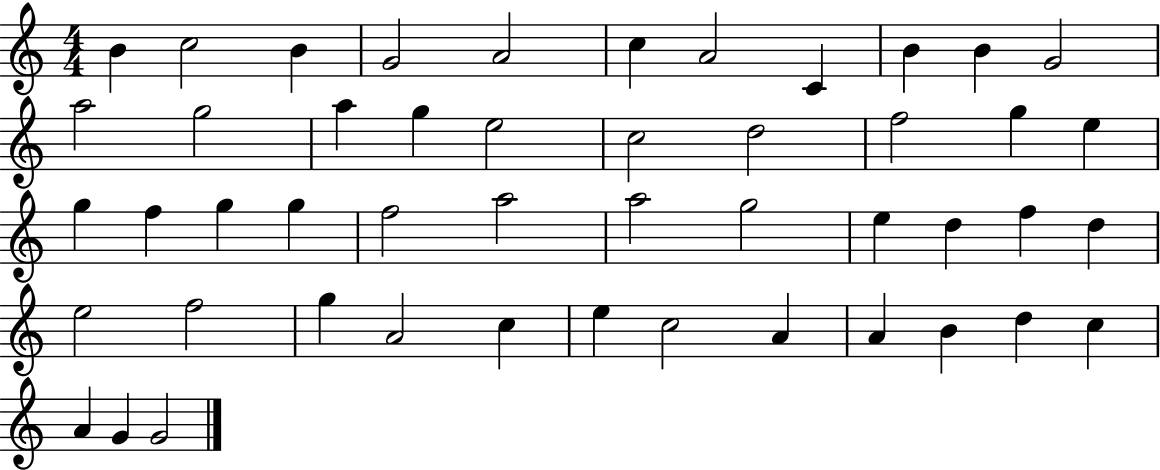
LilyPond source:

{
  \clef treble
  \numericTimeSignature
  \time 4/4
  \key c \major
  b'4 c''2 b'4 | g'2 a'2 | c''4 a'2 c'4 | b'4 b'4 g'2 | \break a''2 g''2 | a''4 g''4 e''2 | c''2 d''2 | f''2 g''4 e''4 | \break g''4 f''4 g''4 g''4 | f''2 a''2 | a''2 g''2 | e''4 d''4 f''4 d''4 | \break e''2 f''2 | g''4 a'2 c''4 | e''4 c''2 a'4 | a'4 b'4 d''4 c''4 | \break a'4 g'4 g'2 | \bar "|."
}